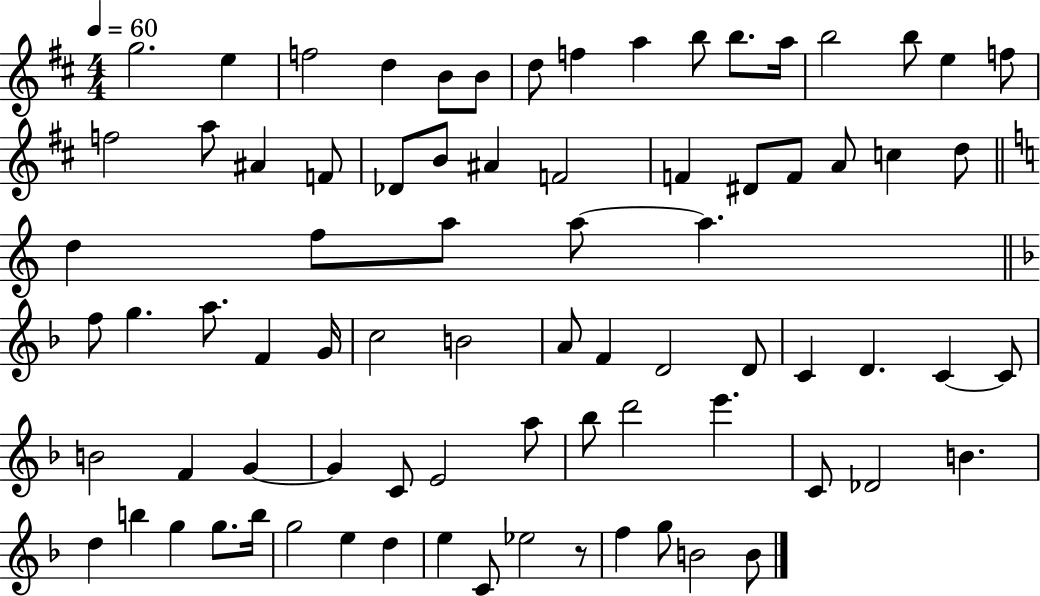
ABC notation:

X:1
T:
M:4/4
L:1/8
Q:1/4=60
K:D
g6 e2 | =f4 d2 B B | d =f2 a2 b b3/2 a/2 | b4 b e2 =f |
=f4 a ^A2 =F | _D B ^A2 =F4 | =F2 ^D =F A =c2 =d ||
K:C
d2 f a a- a3 ||
K:F
f g3 a3/2 F2 G/2 | c4 =B4 | A F2 D4 D | C2 D3 C2- C |
=B4 F2 G2- | G2 C E4 a | b d'4 e'3 | C _D4 =B3 |
d2 =b2 g2 g3/2 =b/2 | g4 e2 d2 | e2 C _e4 z | f2 g =B4 =B |]